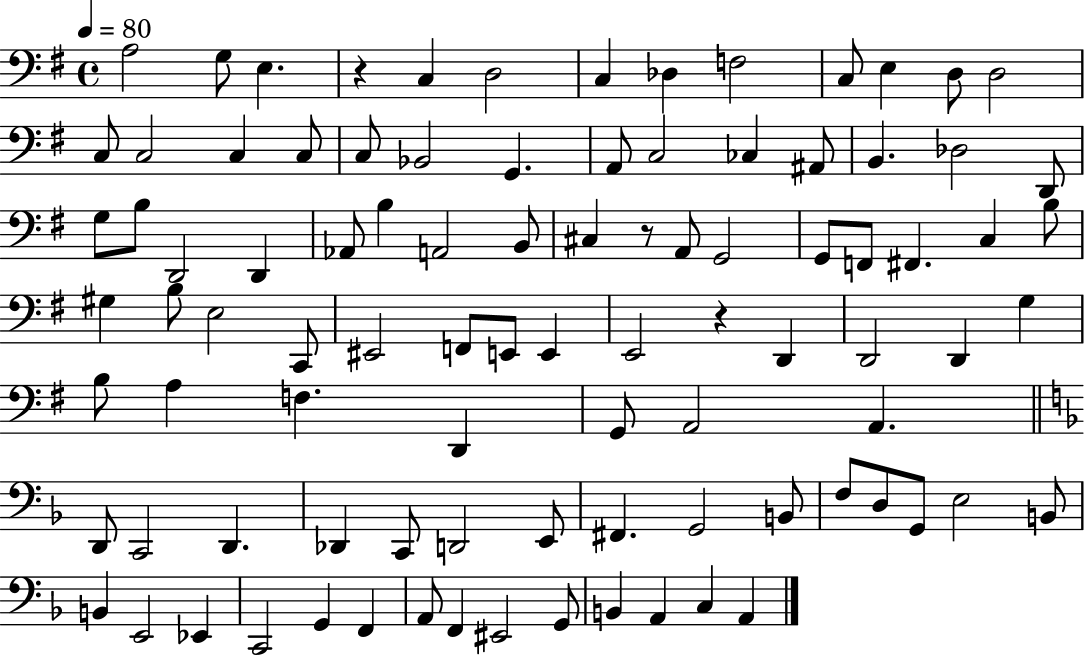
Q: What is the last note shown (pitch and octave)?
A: A2